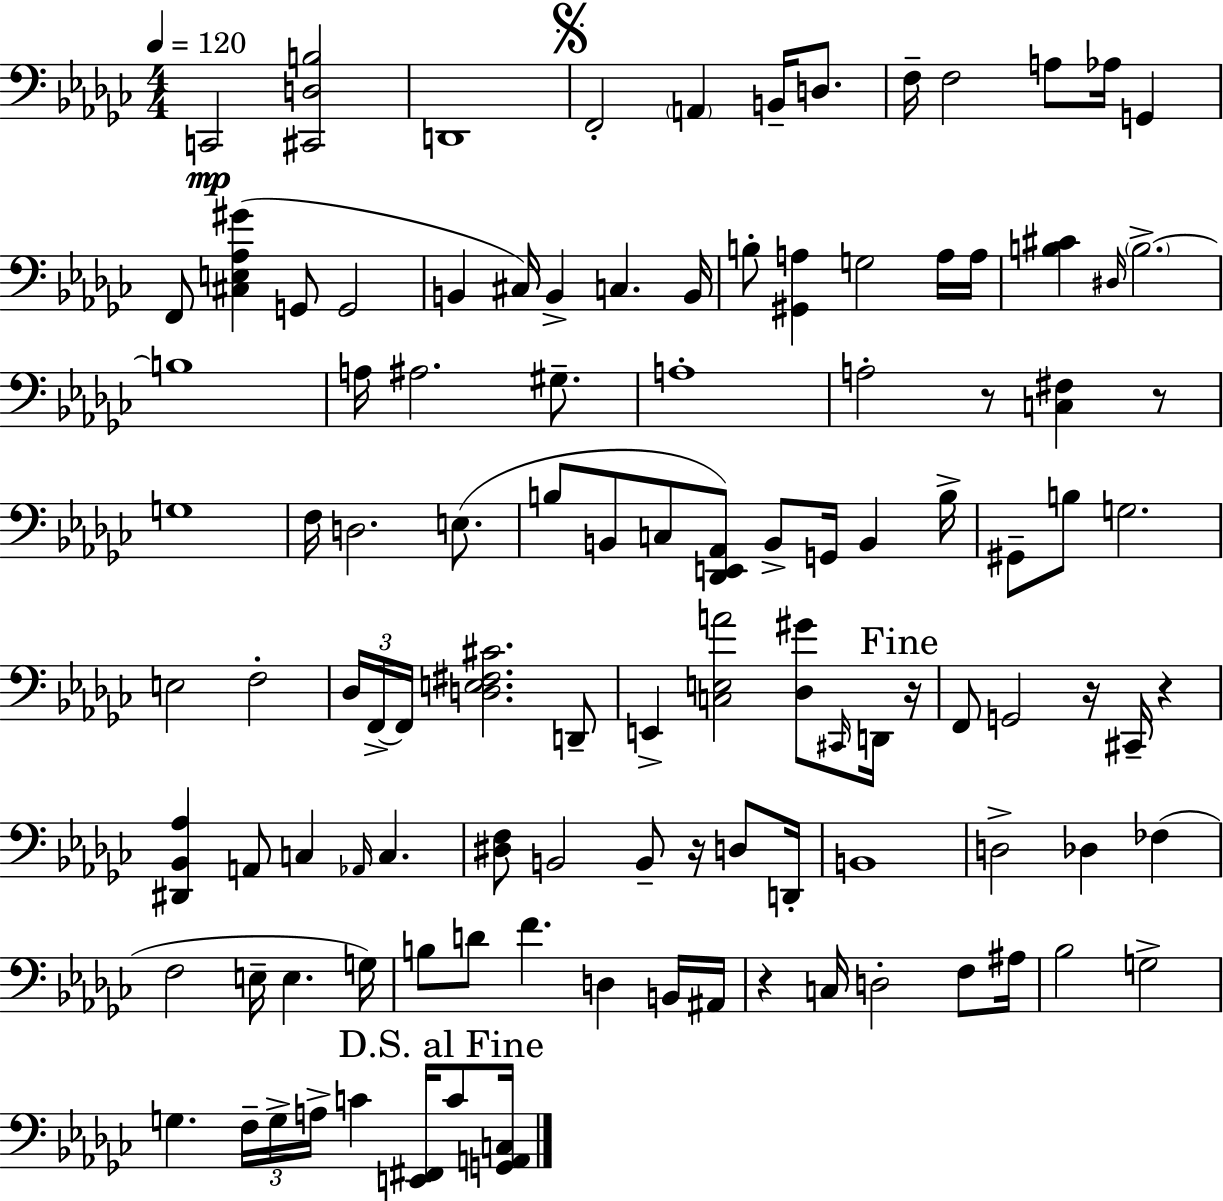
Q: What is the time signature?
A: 4/4